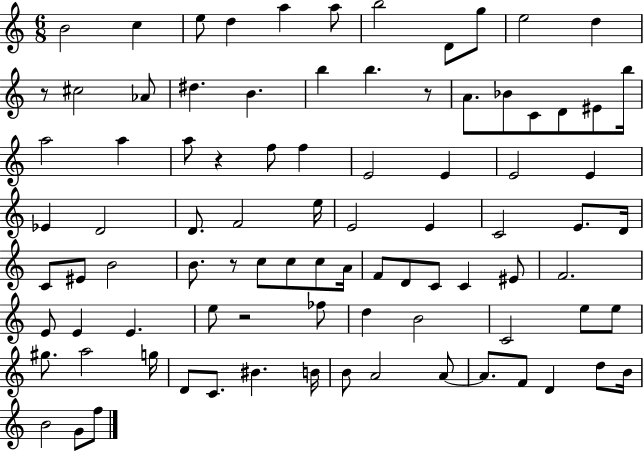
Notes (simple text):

B4/h C5/q E5/e D5/q A5/q A5/e B5/h D4/e G5/e E5/h D5/q R/e C#5/h Ab4/e D#5/q. B4/q. B5/q B5/q. R/e A4/e. Bb4/e C4/e D4/e E#4/e B5/s A5/h A5/q A5/e R/q F5/e F5/q E4/h E4/q E4/h E4/q Eb4/q D4/h D4/e. F4/h E5/s E4/h E4/q C4/h E4/e. D4/s C4/e E#4/e B4/h B4/e. R/e C5/e C5/e C5/e A4/s F4/e D4/e C4/e C4/q E#4/e F4/h. E4/e E4/q E4/q. E5/e R/h Fb5/e D5/q B4/h C4/h E5/e E5/e G#5/e. A5/h G5/s D4/e C4/e. B#4/q. B4/s B4/e A4/h A4/e A4/e. F4/e D4/q D5/e B4/s B4/h G4/e F5/e